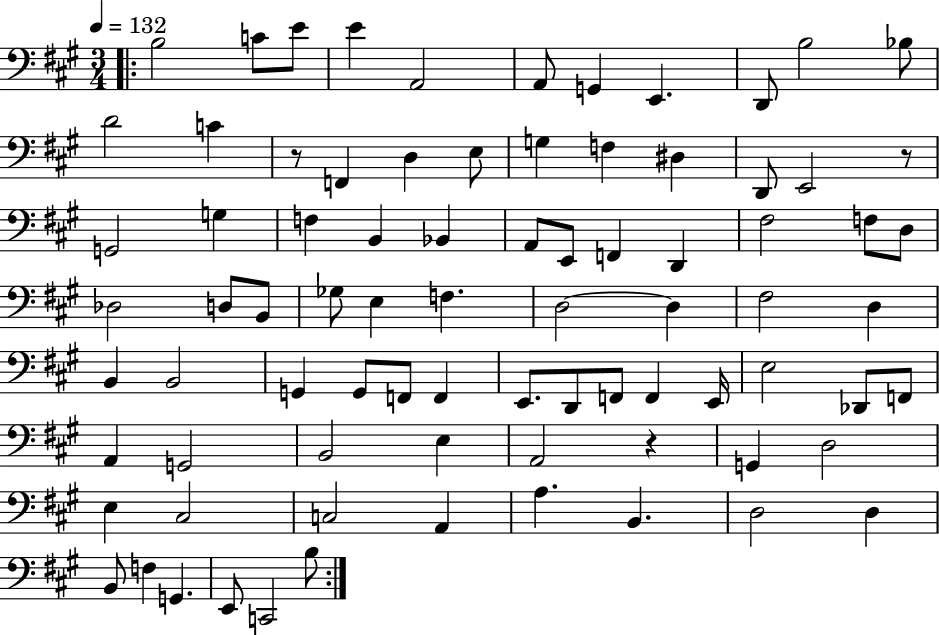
{
  \clef bass
  \numericTimeSignature
  \time 3/4
  \key a \major
  \tempo 4 = 132
  \repeat volta 2 { \bar ".|:" b2 c'8 e'8 | e'4 a,2 | a,8 g,4 e,4. | d,8 b2 bes8 | \break d'2 c'4 | r8 f,4 d4 e8 | g4 f4 dis4 | d,8 e,2 r8 | \break g,2 g4 | f4 b,4 bes,4 | a,8 e,8 f,4 d,4 | fis2 f8 d8 | \break des2 d8 b,8 | ges8 e4 f4. | d2~ d4 | fis2 d4 | \break b,4 b,2 | g,4 g,8 f,8 f,4 | e,8. d,8 f,8 f,4 e,16 | e2 des,8 f,8 | \break a,4 g,2 | b,2 e4 | a,2 r4 | g,4 d2 | \break e4 cis2 | c2 a,4 | a4. b,4. | d2 d4 | \break b,8 f4 g,4. | e,8 c,2 b8 | }
}